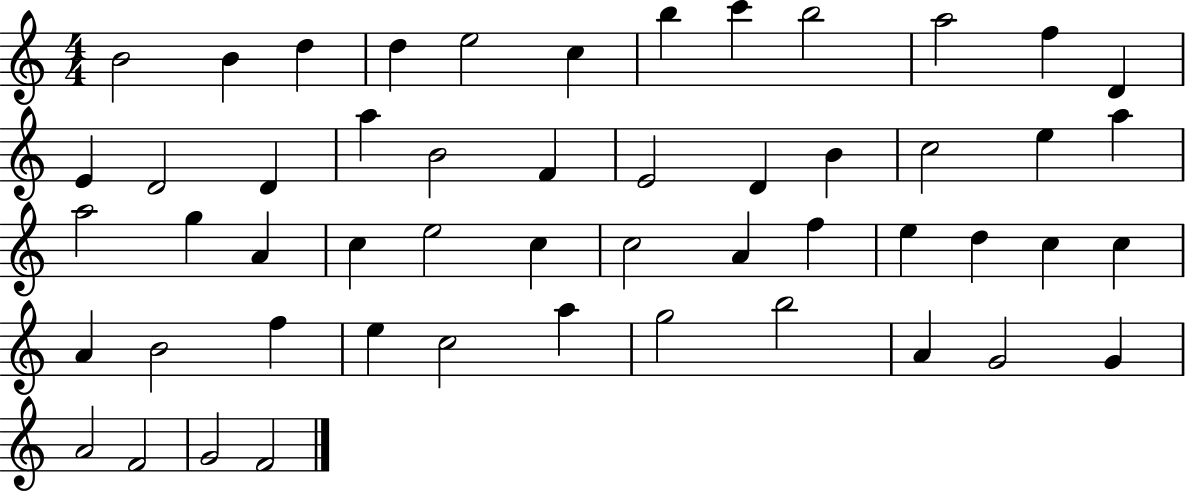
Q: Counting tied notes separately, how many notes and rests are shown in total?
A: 52